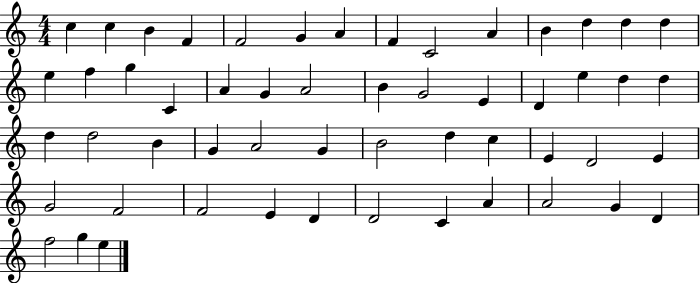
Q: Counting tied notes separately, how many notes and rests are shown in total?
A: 54